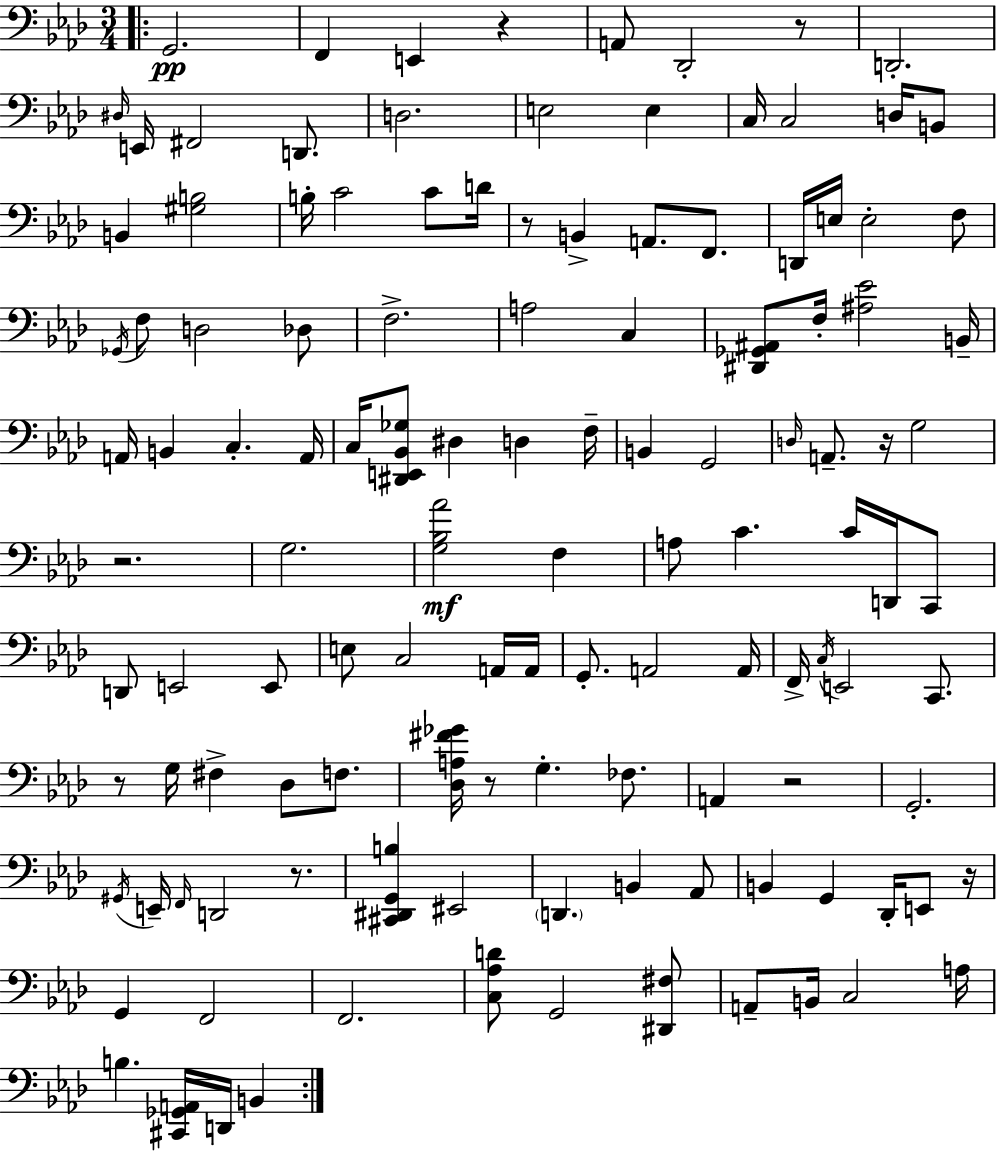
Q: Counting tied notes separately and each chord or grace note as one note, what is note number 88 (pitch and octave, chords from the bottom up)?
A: E2